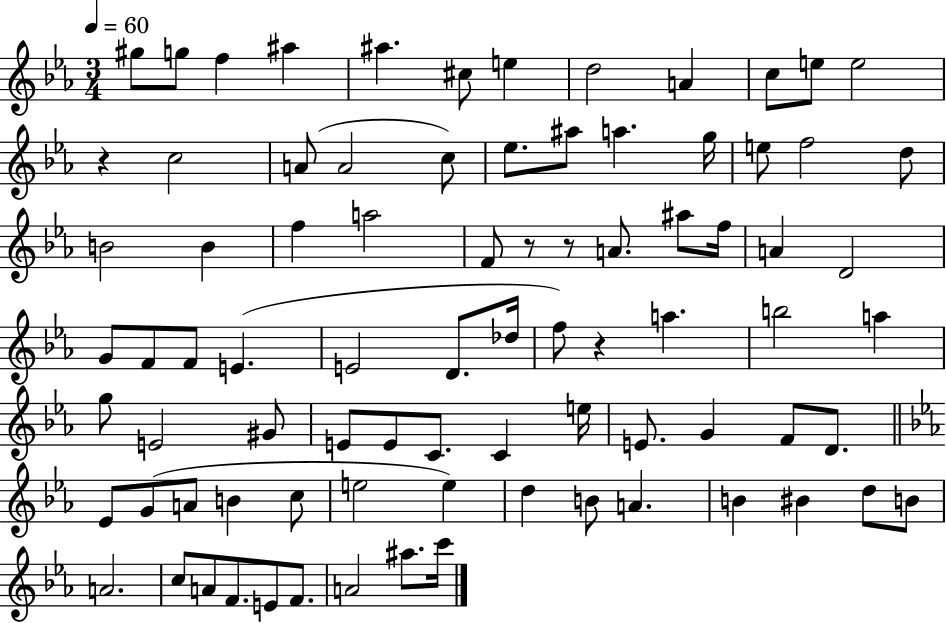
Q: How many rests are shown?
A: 4